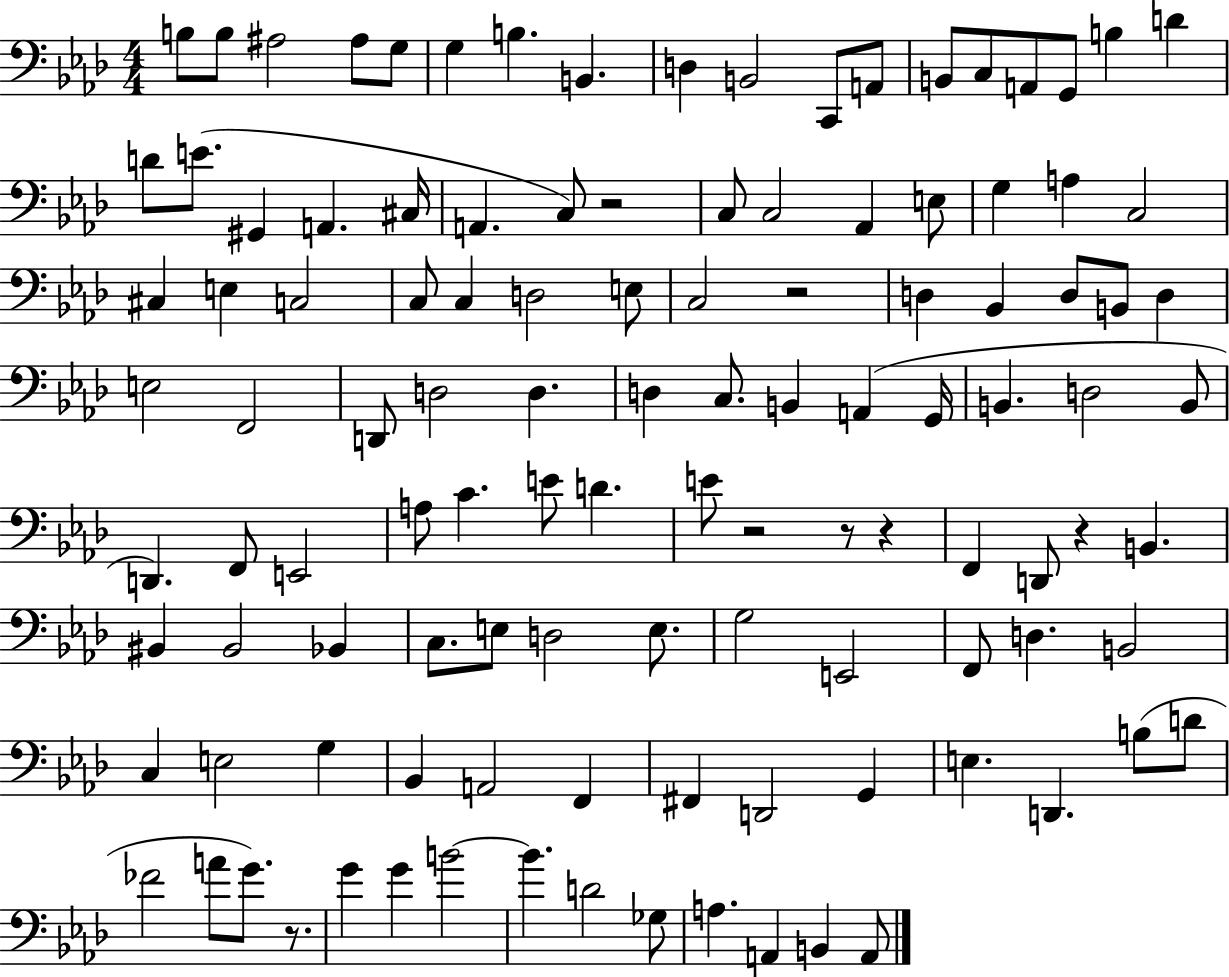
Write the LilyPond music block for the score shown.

{
  \clef bass
  \numericTimeSignature
  \time 4/4
  \key aes \major
  b8 b8 ais2 ais8 g8 | g4 b4. b,4. | d4 b,2 c,8 a,8 | b,8 c8 a,8 g,8 b4 d'4 | \break d'8 e'8.( gis,4 a,4. cis16 | a,4. c8) r2 | c8 c2 aes,4 e8 | g4 a4 c2 | \break cis4 e4 c2 | c8 c4 d2 e8 | c2 r2 | d4 bes,4 d8 b,8 d4 | \break e2 f,2 | d,8 d2 d4. | d4 c8. b,4 a,4( g,16 | b,4. d2 b,8 | \break d,4.) f,8 e,2 | a8 c'4. e'8 d'4. | e'8 r2 r8 r4 | f,4 d,8 r4 b,4. | \break bis,4 bis,2 bes,4 | c8. e8 d2 e8. | g2 e,2 | f,8 d4. b,2 | \break c4 e2 g4 | bes,4 a,2 f,4 | fis,4 d,2 g,4 | e4. d,4. b8( d'8 | \break fes'2 a'8 g'8.) r8. | g'4 g'4 b'2~ | b'4. d'2 ges8 | a4. a,4 b,4 a,8 | \break \bar "|."
}